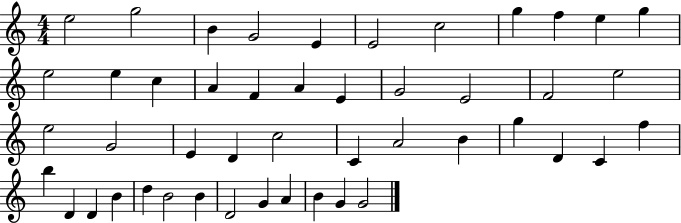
{
  \clef treble
  \numericTimeSignature
  \time 4/4
  \key c \major
  e''2 g''2 | b'4 g'2 e'4 | e'2 c''2 | g''4 f''4 e''4 g''4 | \break e''2 e''4 c''4 | a'4 f'4 a'4 e'4 | g'2 e'2 | f'2 e''2 | \break e''2 g'2 | e'4 d'4 c''2 | c'4 a'2 b'4 | g''4 d'4 c'4 f''4 | \break b''4 d'4 d'4 b'4 | d''4 b'2 b'4 | d'2 g'4 a'4 | b'4 g'4 g'2 | \break \bar "|."
}